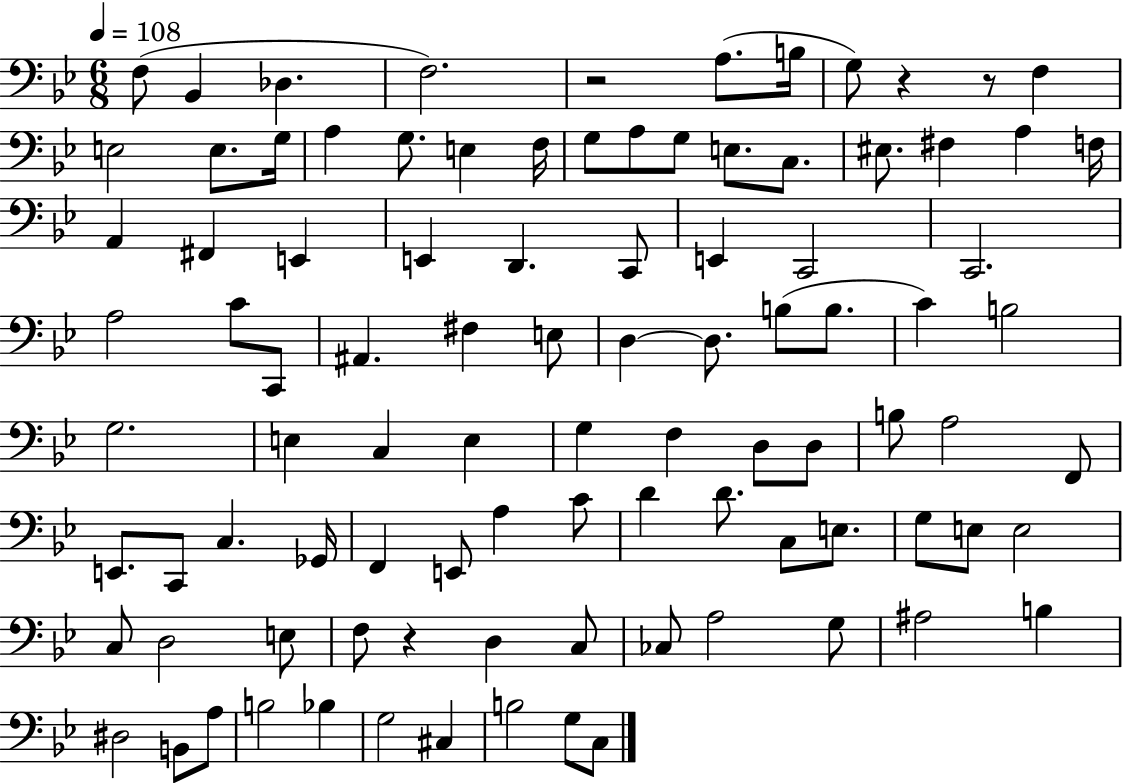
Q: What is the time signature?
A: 6/8